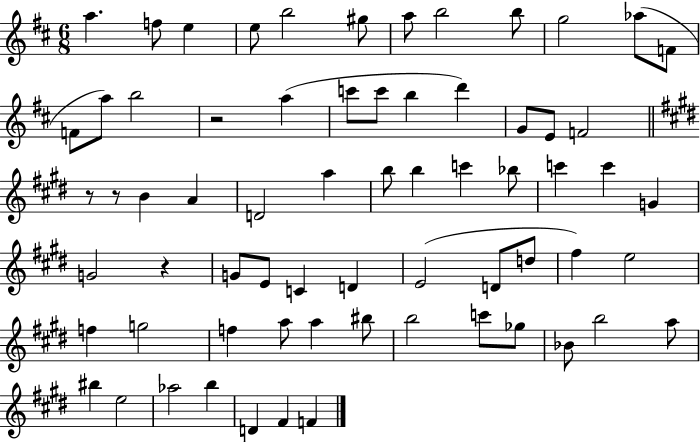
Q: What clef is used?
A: treble